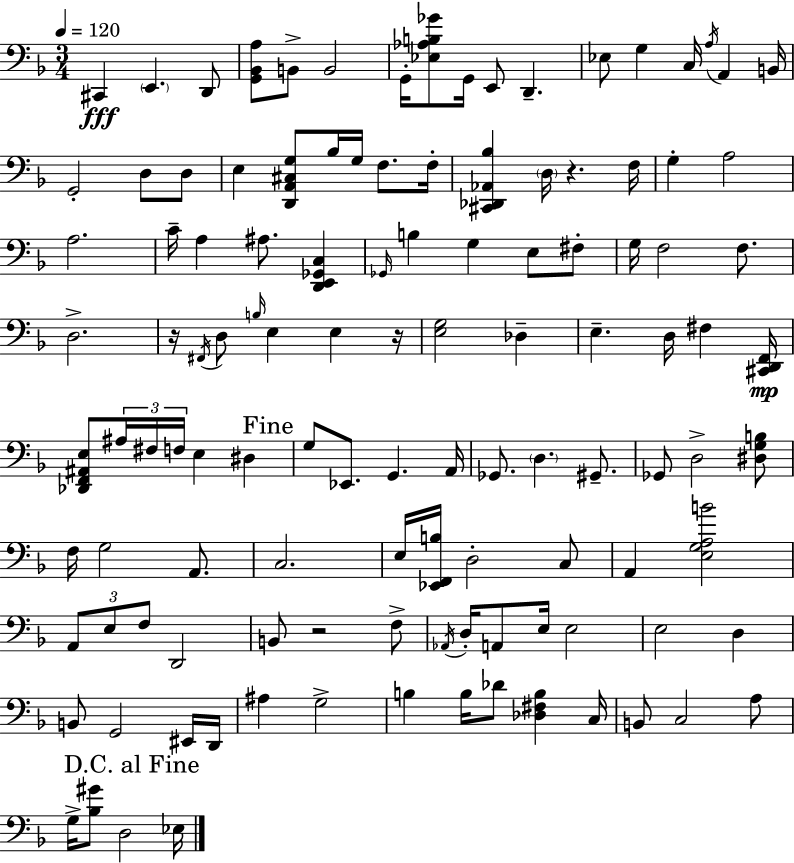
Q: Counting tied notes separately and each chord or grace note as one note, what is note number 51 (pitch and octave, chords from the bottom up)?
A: [E3,G3]